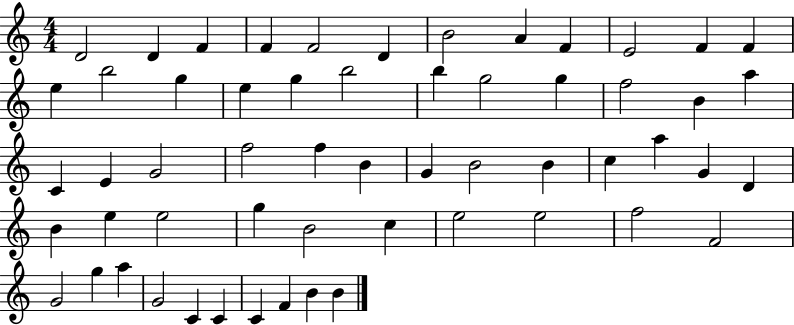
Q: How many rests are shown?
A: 0